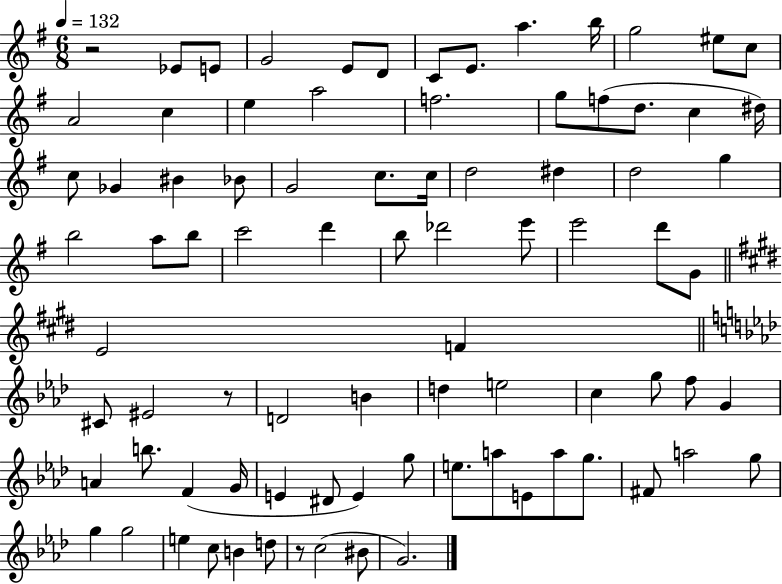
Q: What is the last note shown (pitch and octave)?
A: G4